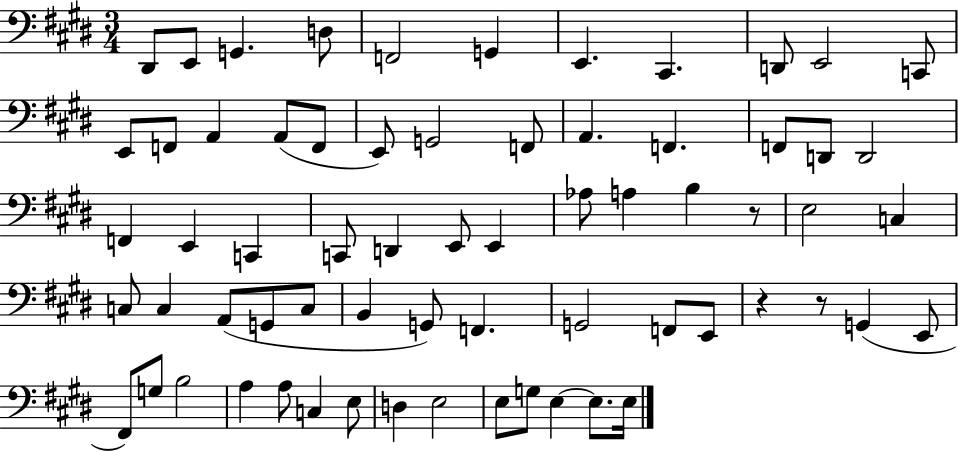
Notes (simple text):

D#2/e E2/e G2/q. D3/e F2/h G2/q E2/q. C#2/q. D2/e E2/h C2/e E2/e F2/e A2/q A2/e F2/e E2/e G2/h F2/e A2/q. F2/q. F2/e D2/e D2/h F2/q E2/q C2/q C2/e D2/q E2/e E2/q Ab3/e A3/q B3/q R/e E3/h C3/q C3/e C3/q A2/e G2/e C3/e B2/q G2/e F2/q. G2/h F2/e E2/e R/q R/e G2/q E2/e F#2/e G3/e B3/h A3/q A3/e C3/q E3/e D3/q E3/h E3/e G3/e E3/q E3/e. E3/s